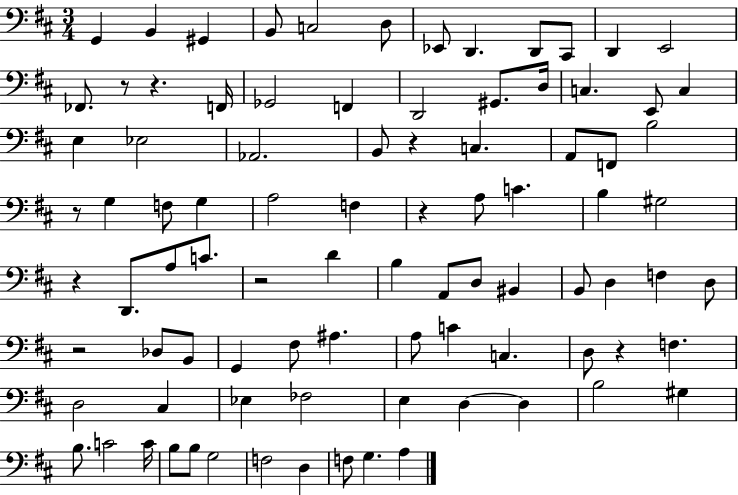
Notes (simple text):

G2/q B2/q G#2/q B2/e C3/h D3/e Eb2/e D2/q. D2/e C#2/e D2/q E2/h Fb2/e. R/e R/q. F2/s Gb2/h F2/q D2/h G#2/e. D3/s C3/q. E2/e C3/q E3/q Eb3/h Ab2/h. B2/e R/q C3/q. A2/e F2/e B3/h R/e G3/q F3/e G3/q A3/h F3/q R/q A3/e C4/q. B3/q G#3/h R/q D2/e. A3/e C4/e. R/h D4/q B3/q A2/e D3/e B#2/q B2/e D3/q F3/q D3/e R/h Db3/e B2/e G2/q F#3/e A#3/q. A3/e C4/q C3/q. D3/e R/q F3/q. D3/h C#3/q Eb3/q Fb3/h E3/q D3/q D3/q B3/h G#3/q B3/e. C4/h C4/s B3/e B3/e G3/h F3/h D3/q F3/e G3/q. A3/q